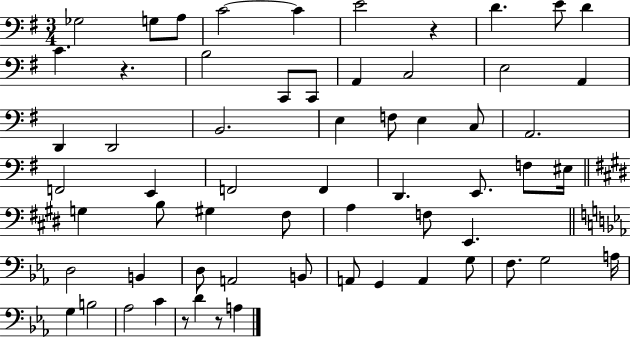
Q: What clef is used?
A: bass